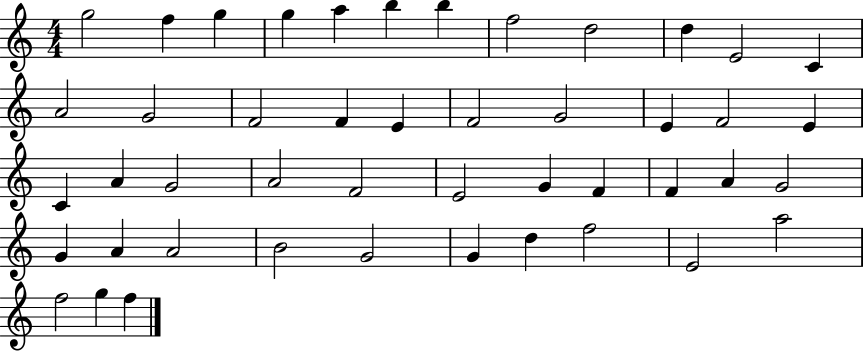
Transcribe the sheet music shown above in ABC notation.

X:1
T:
M:4/4
L:1/8
K:C
g4 f2 g2 | g2 a2 b2 b2 | f4 d4 | d2 E4 C2 |
A4 G4 | F4 F2 E2 | F4 G4 | E2 F4 E2 |
C2 A2 G4 | A4 F4 | E4 G2 F2 | F2 A2 G4 |
G2 A2 A4 | B4 G4 | G2 d2 f4 | E4 a4 |
f4 g2 f2 |]